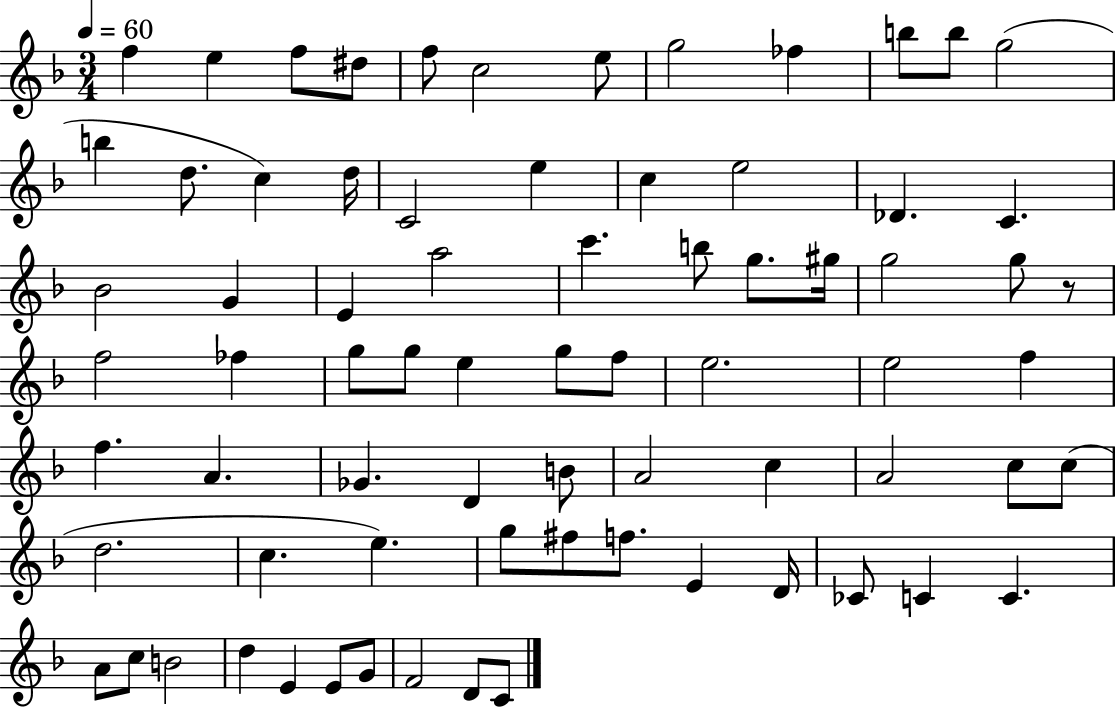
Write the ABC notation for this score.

X:1
T:
M:3/4
L:1/8
Q:1/4=60
K:F
f2 e2 f ^d | f c4 e | g4 _f2 | =b =b (g4 |
=b2 d3/2 c2) d/2 | C4 e2 | c2 e4 | _D3 C3 |
B4 G2 | E2 a4 | c'3 =b g3/2 ^g/2 | g4 g z |
f4 _f2 | g g e2 g f | e6 | e4 f2 |
f3 A3 | _G3 D2 =B | A4 c2 | A4 c (c |
d6 | c3 e3) | g ^f =f3/2 E2 D/2 | _C =C2 =C3 |
A c =B4 | d2 E2 E G | F4 D C |]